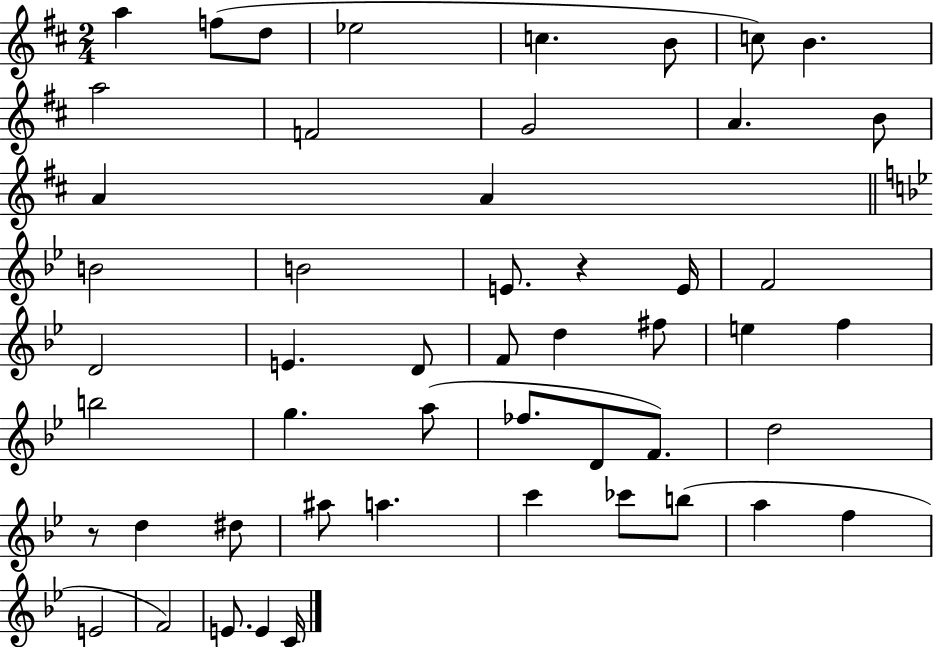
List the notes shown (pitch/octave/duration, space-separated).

A5/q F5/e D5/e Eb5/h C5/q. B4/e C5/e B4/q. A5/h F4/h G4/h A4/q. B4/e A4/q A4/q B4/h B4/h E4/e. R/q E4/s F4/h D4/h E4/q. D4/e F4/e D5/q F#5/e E5/q F5/q B5/h G5/q. A5/e Fb5/e. D4/e F4/e. D5/h R/e D5/q D#5/e A#5/e A5/q. C6/q Cb6/e B5/e A5/q F5/q E4/h F4/h E4/e. E4/q C4/s